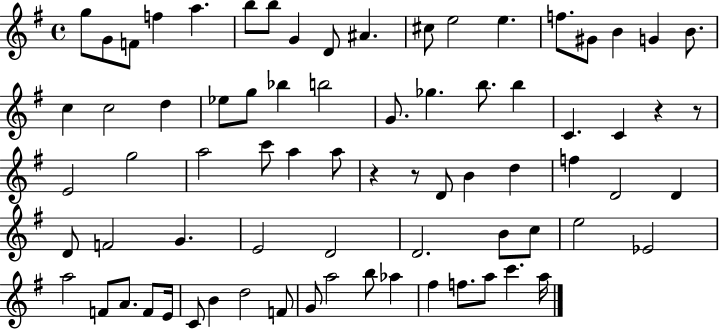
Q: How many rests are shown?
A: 4